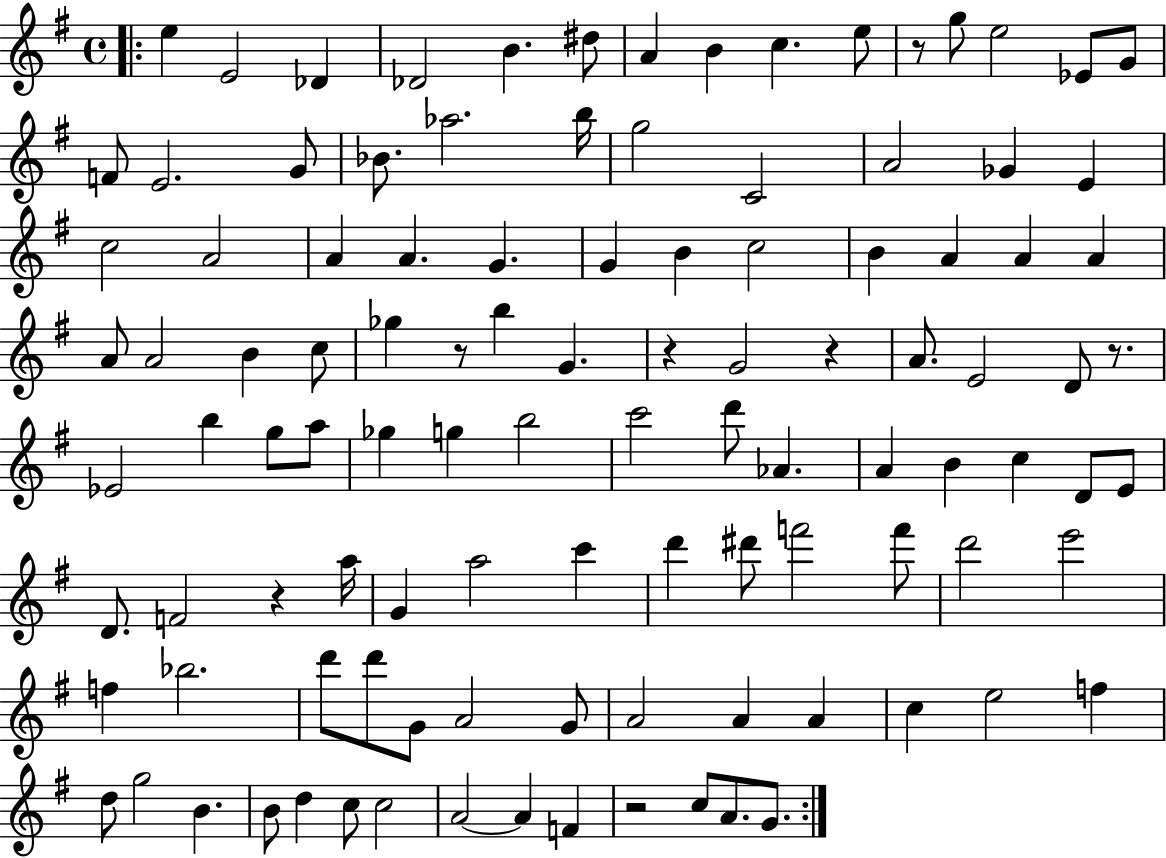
E5/q E4/h Db4/q Db4/h B4/q. D#5/e A4/q B4/q C5/q. E5/e R/e G5/e E5/h Eb4/e G4/e F4/e E4/h. G4/e Bb4/e. Ab5/h. B5/s G5/h C4/h A4/h Gb4/q E4/q C5/h A4/h A4/q A4/q. G4/q. G4/q B4/q C5/h B4/q A4/q A4/q A4/q A4/e A4/h B4/q C5/e Gb5/q R/e B5/q G4/q. R/q G4/h R/q A4/e. E4/h D4/e R/e. Eb4/h B5/q G5/e A5/e Gb5/q G5/q B5/h C6/h D6/e Ab4/q. A4/q B4/q C5/q D4/e E4/e D4/e. F4/h R/q A5/s G4/q A5/h C6/q D6/q D#6/e F6/h F6/e D6/h E6/h F5/q Bb5/h. D6/e D6/e G4/e A4/h G4/e A4/h A4/q A4/q C5/q E5/h F5/q D5/e G5/h B4/q. B4/e D5/q C5/e C5/h A4/h A4/q F4/q R/h C5/e A4/e. G4/e.